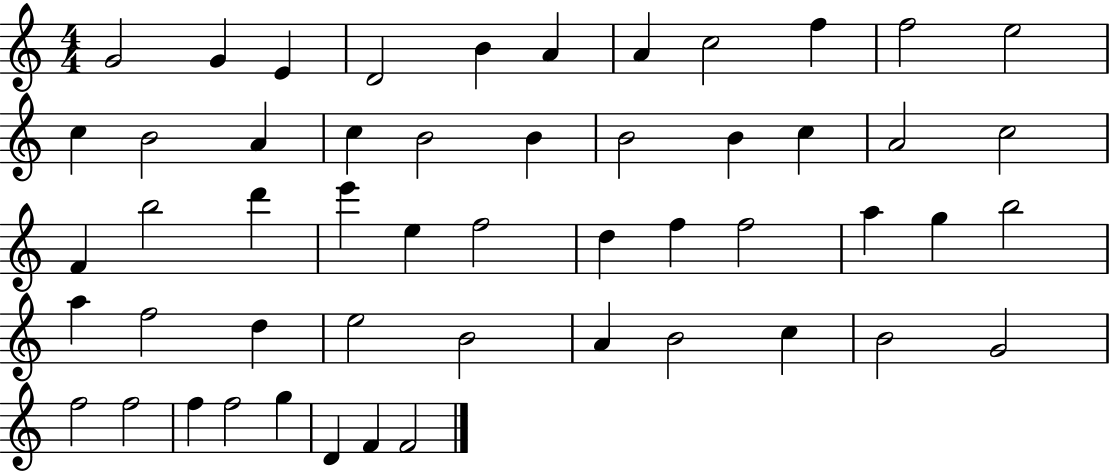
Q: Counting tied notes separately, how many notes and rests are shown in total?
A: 52